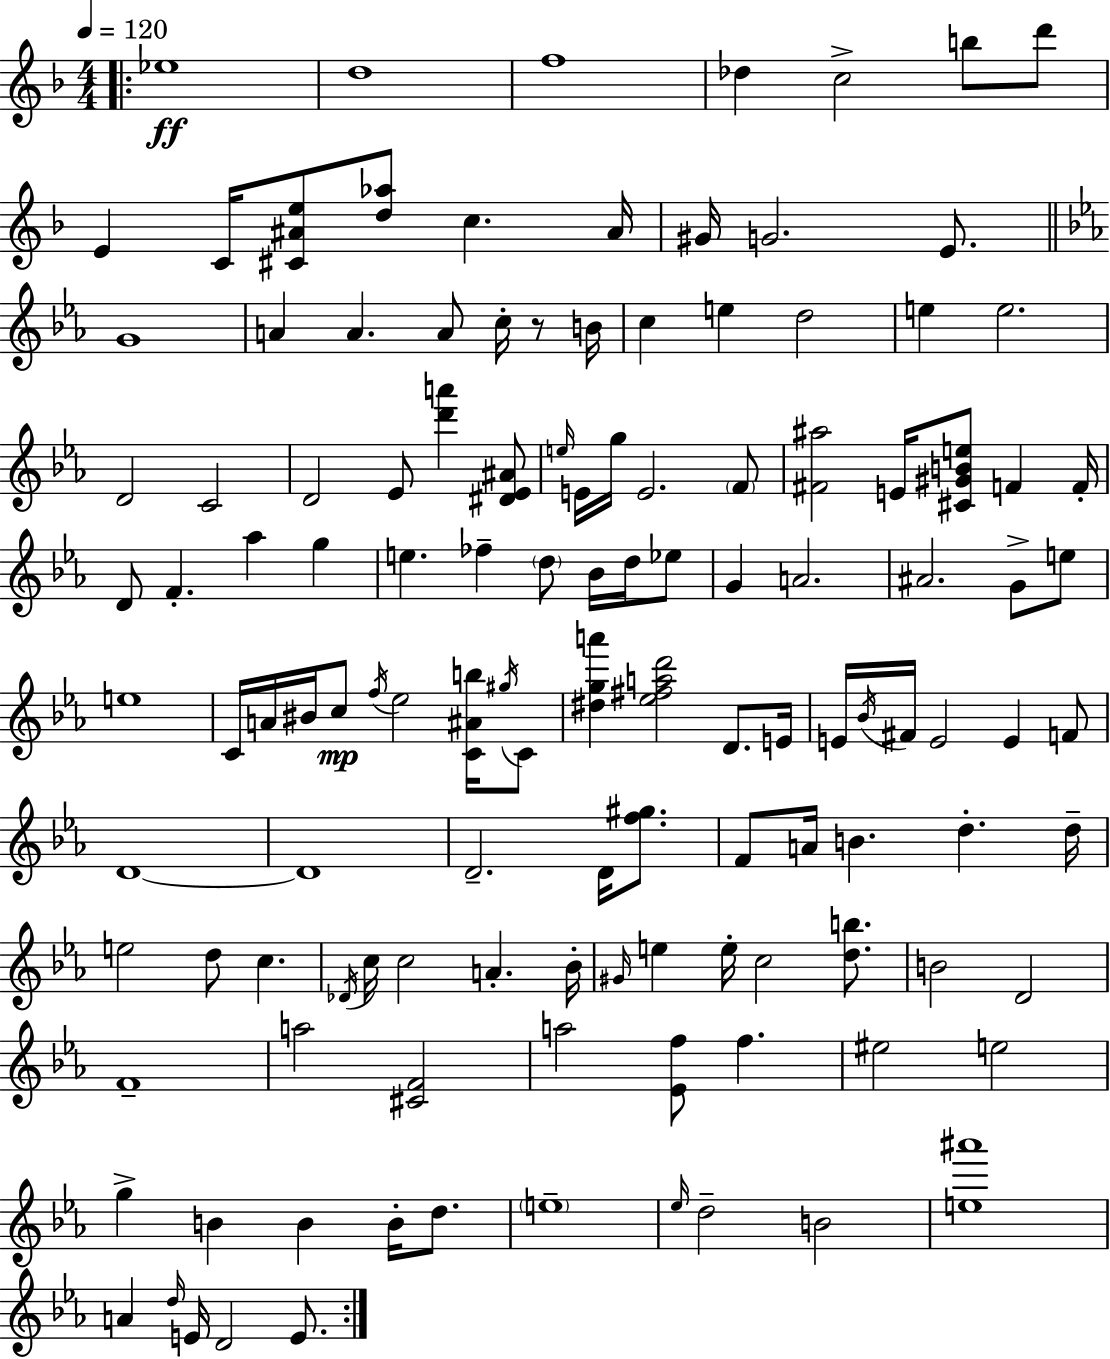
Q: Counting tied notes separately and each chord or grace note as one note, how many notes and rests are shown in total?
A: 127